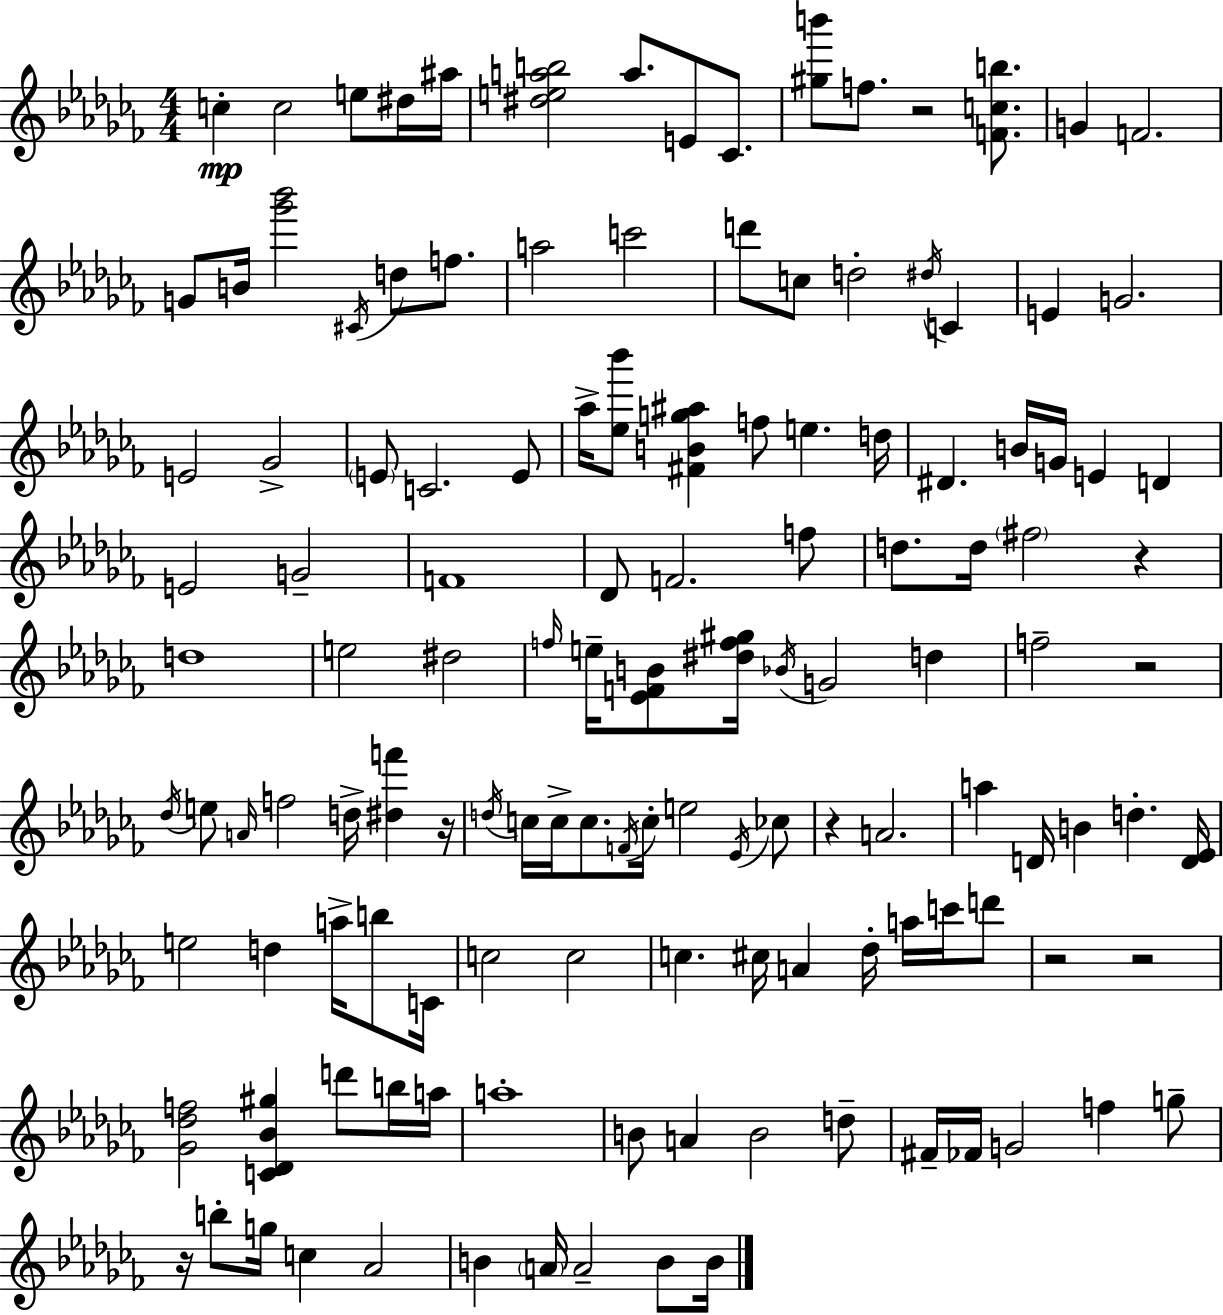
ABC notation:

X:1
T:
M:4/4
L:1/8
K:Abm
!mp!.=c2 =c4 =e ^d/2 ^a/2 | [^d=e=a=b]4 =a3/2 =E C3/2 | [^g=b'] =f3/2 z4 [=F=c=b]3/2 | =G2 =F6 |
=G =B/2 [_g'_b']4 {/^C/2} =d =f3/2 | =a4 =c'4 | =d' =c .=d4 {/^d/2} =C2 | =E2 =G6 |
=E4 !accent!G4 | =E =C6 =E | !accent!a/2 [eb'] [^F=B=g^a]2 =f =e3 =d/2 | ^D3 =B/2 =G/2 =E2 =D2 |
=E4 !tenuto!=G4 | =F8 | D =F6 =f | =d3/2 =d/2 ^f4 z2 |
=d8 | =e4 ^d4 | {=f/2} !tenuto!=e/2 [_E=F=B] [^d=f^g]/2 {/_B/2} =G4 =d2 | !tenuto!=f4 z4 |
{/d/2} =e {=A/2} =f4 !accent!=d/2 [^d=f']2 z/2 | {/=d/2} =c/2 !accent!=c/2 =c3/2 {/=F/2} .=c/2 =e4 {/_E/2} _c | z2 =A6 | =a2 =D/2 =B2 .=d3 [=DE]/2 |
=e4 =d2 !accent!=a/2 =b =C/2 | =c4 =c4 | =c3 ^c/2 =A2 .d/2 =a/2 =c'/2 =d' | z4 z4 |
[Gd=f]4 [=CDB^g]2 =d' =b/2 =a/2 | .=a8 | =B =A2 =B4 !tenuto!=d | !tenuto!^F/2 _F/2 =G4 =f2 !tenuto!=g |
z/2 .=b =g/2 =c2 A4 | =B2 =A/2 !tenuto!=A4 =B =B/2 |]